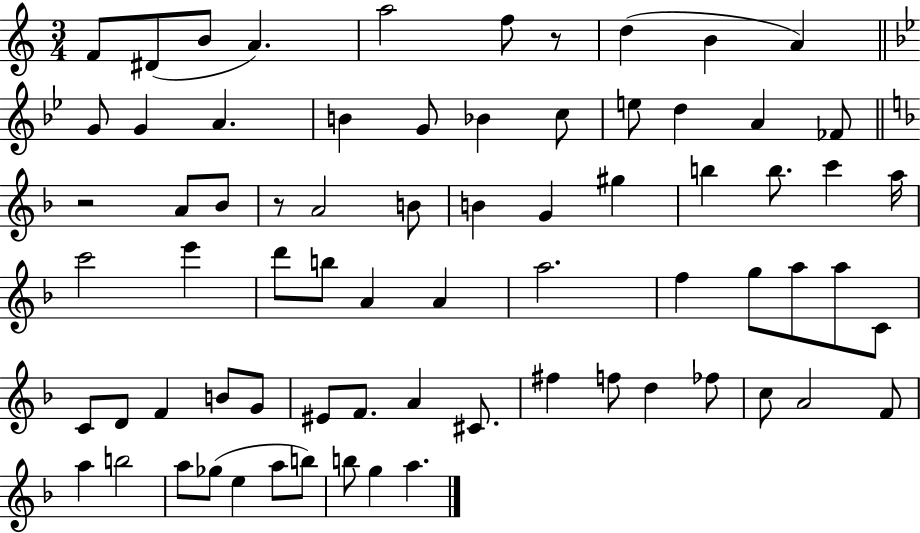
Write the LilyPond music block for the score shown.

{
  \clef treble
  \numericTimeSignature
  \time 3/4
  \key c \major
  f'8 dis'8( b'8 a'4.) | a''2 f''8 r8 | d''4( b'4 a'4) | \bar "||" \break \key g \minor g'8 g'4 a'4. | b'4 g'8 bes'4 c''8 | e''8 d''4 a'4 fes'8 | \bar "||" \break \key d \minor r2 a'8 bes'8 | r8 a'2 b'8 | b'4 g'4 gis''4 | b''4 b''8. c'''4 a''16 | \break c'''2 e'''4 | d'''8 b''8 a'4 a'4 | a''2. | f''4 g''8 a''8 a''8 c'8 | \break c'8 d'8 f'4 b'8 g'8 | eis'8 f'8. a'4 cis'8. | fis''4 f''8 d''4 fes''8 | c''8 a'2 f'8 | \break a''4 b''2 | a''8 ges''8( e''4 a''8 b''8) | b''8 g''4 a''4. | \bar "|."
}